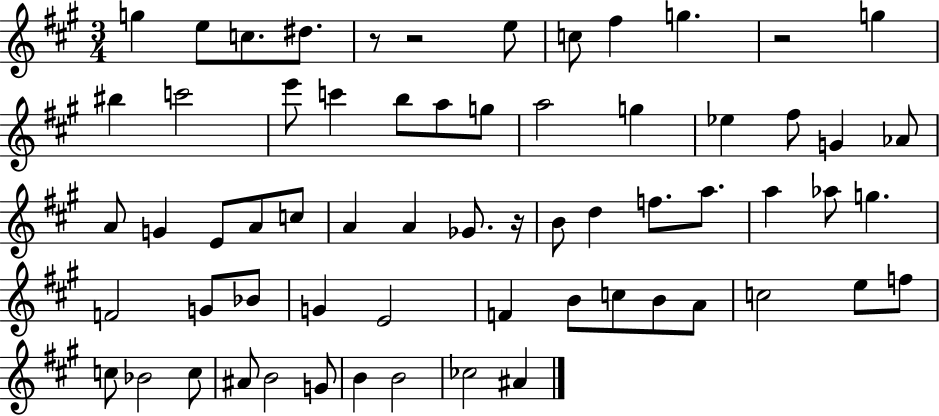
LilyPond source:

{
  \clef treble
  \numericTimeSignature
  \time 3/4
  \key a \major
  g''4 e''8 c''8. dis''8. | r8 r2 e''8 | c''8 fis''4 g''4. | r2 g''4 | \break bis''4 c'''2 | e'''8 c'''4 b''8 a''8 g''8 | a''2 g''4 | ees''4 fis''8 g'4 aes'8 | \break a'8 g'4 e'8 a'8 c''8 | a'4 a'4 ges'8. r16 | b'8 d''4 f''8. a''8. | a''4 aes''8 g''4. | \break f'2 g'8 bes'8 | g'4 e'2 | f'4 b'8 c''8 b'8 a'8 | c''2 e''8 f''8 | \break c''8 bes'2 c''8 | ais'8 b'2 g'8 | b'4 b'2 | ces''2 ais'4 | \break \bar "|."
}